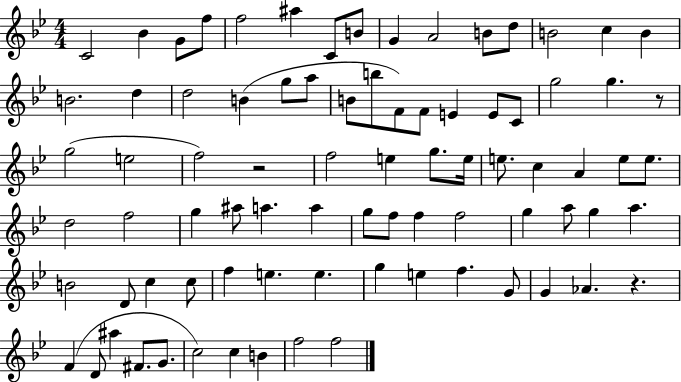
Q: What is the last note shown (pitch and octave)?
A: F5